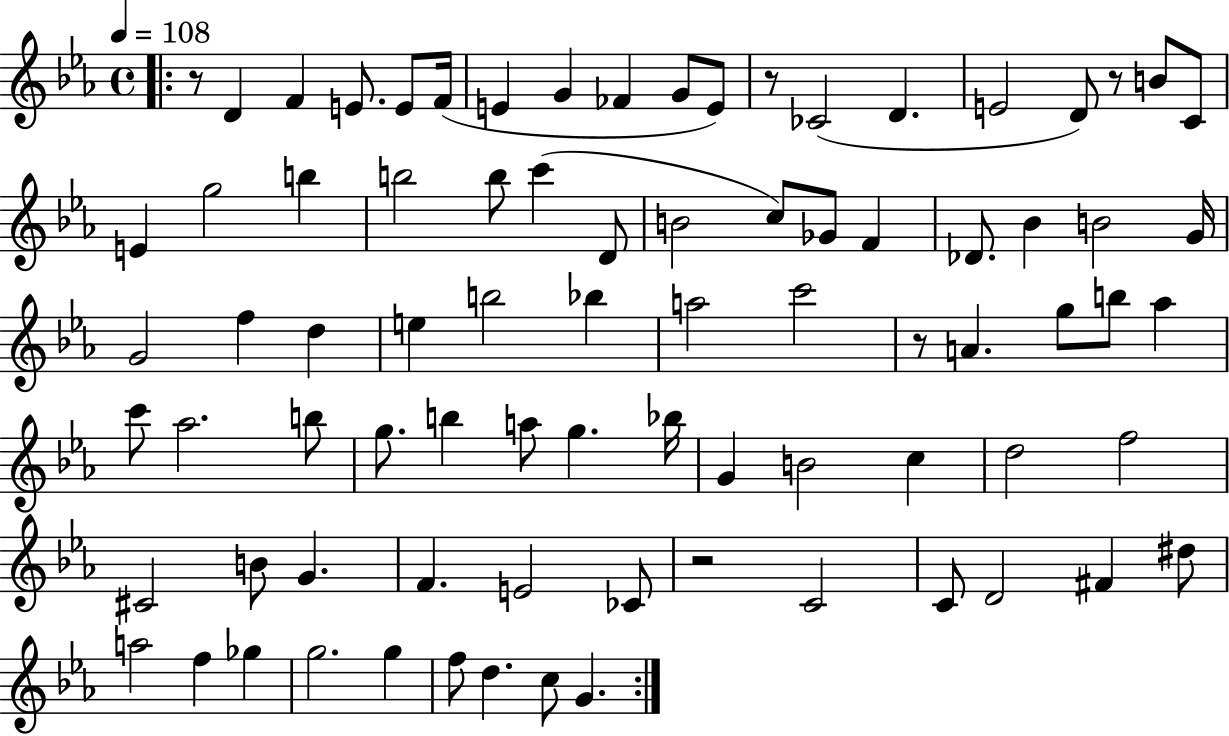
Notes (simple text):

R/e D4/q F4/q E4/e. E4/e F4/s E4/q G4/q Fb4/q G4/e E4/e R/e Cb4/h D4/q. E4/h D4/e R/e B4/e C4/e E4/q G5/h B5/q B5/h B5/e C6/q D4/e B4/h C5/e Gb4/e F4/q Db4/e. Bb4/q B4/h G4/s G4/h F5/q D5/q E5/q B5/h Bb5/q A5/h C6/h R/e A4/q. G5/e B5/e Ab5/q C6/e Ab5/h. B5/e G5/e. B5/q A5/e G5/q. Bb5/s G4/q B4/h C5/q D5/h F5/h C#4/h B4/e G4/q. F4/q. E4/h Cb4/e R/h C4/h C4/e D4/h F#4/q D#5/e A5/h F5/q Gb5/q G5/h. G5/q F5/e D5/q. C5/e G4/q.